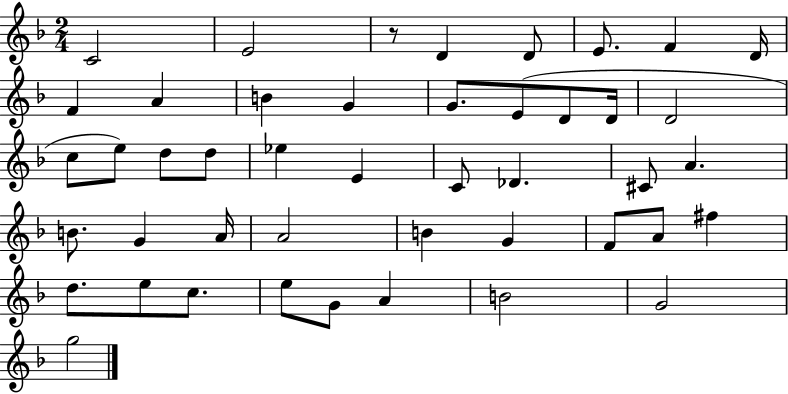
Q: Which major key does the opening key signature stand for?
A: F major